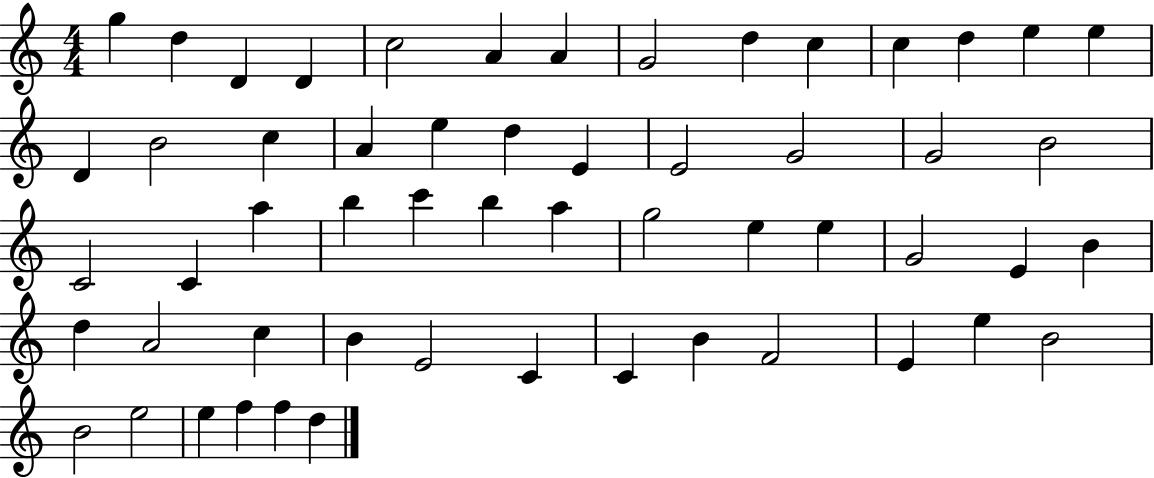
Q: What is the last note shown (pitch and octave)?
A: D5